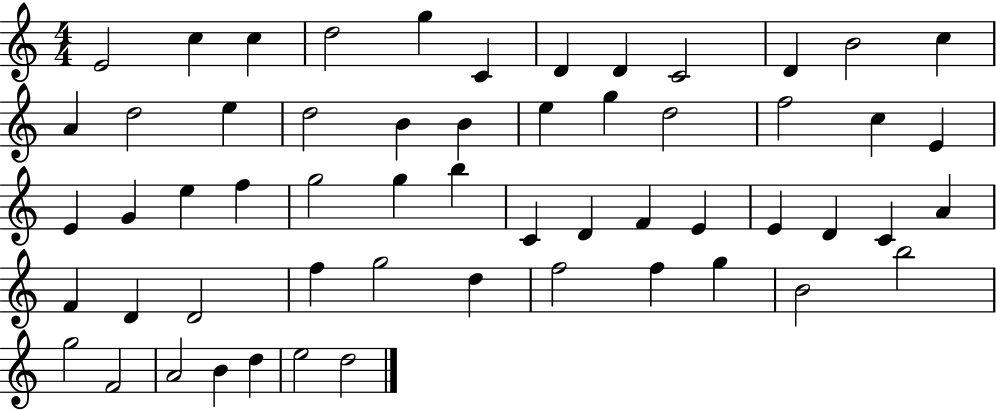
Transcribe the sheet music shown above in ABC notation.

X:1
T:
M:4/4
L:1/8
K:C
E4 c2 c2 | d4 g2 C2 | D2 D2 C4 | D2 B4 c2 |
A2 d4 e2 | d4 B2 B2 | e2 g2 d4 | f4 c2 E2 |
E2 G2 e2 f2 | g4 g2 b2 | C2 D2 F2 E2 | E2 D2 C2 A2 |
F2 D2 D4 | f2 g4 d2 | f4 f2 g2 | B4 b4 |
g4 F4 | A4 B2 d2 | e4 d4 |]